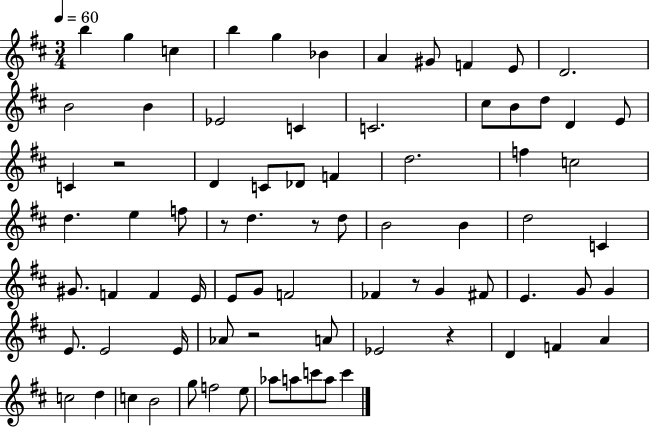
{
  \clef treble
  \numericTimeSignature
  \time 3/4
  \key d \major
  \tempo 4 = 60
  b''4 g''4 c''4 | b''4 g''4 bes'4 | a'4 gis'8 f'4 e'8 | d'2. | \break b'2 b'4 | ees'2 c'4 | c'2. | cis''8 b'8 d''8 d'4 e'8 | \break c'4 r2 | d'4 c'8 des'8 f'4 | d''2. | f''4 c''2 | \break d''4. e''4 f''8 | r8 d''4. r8 d''8 | b'2 b'4 | d''2 c'4 | \break gis'8. f'4 f'4 e'16 | e'8 g'8 f'2 | fes'4 r8 g'4 fis'8 | e'4. g'8 g'4 | \break e'8. e'2 e'16 | aes'8 r2 a'8 | ees'2 r4 | d'4 f'4 a'4 | \break c''2 d''4 | c''4 b'2 | g''8 f''2 e''8 | aes''8 a''8 c'''8 a''8 c'''4 | \break \bar "|."
}